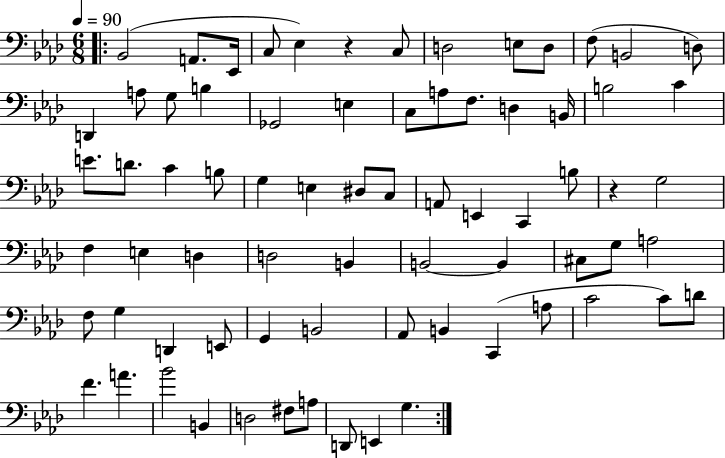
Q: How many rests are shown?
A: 2